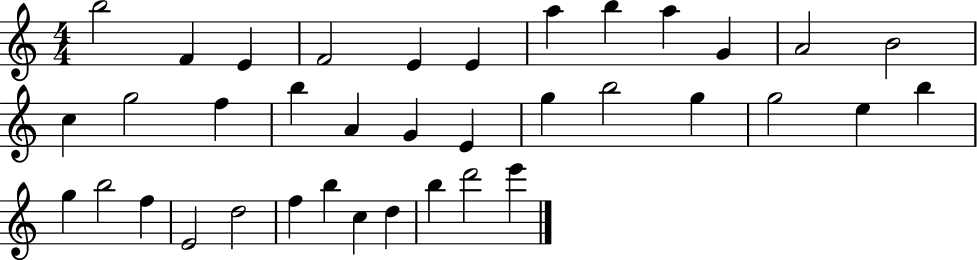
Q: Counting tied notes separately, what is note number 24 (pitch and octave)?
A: E5